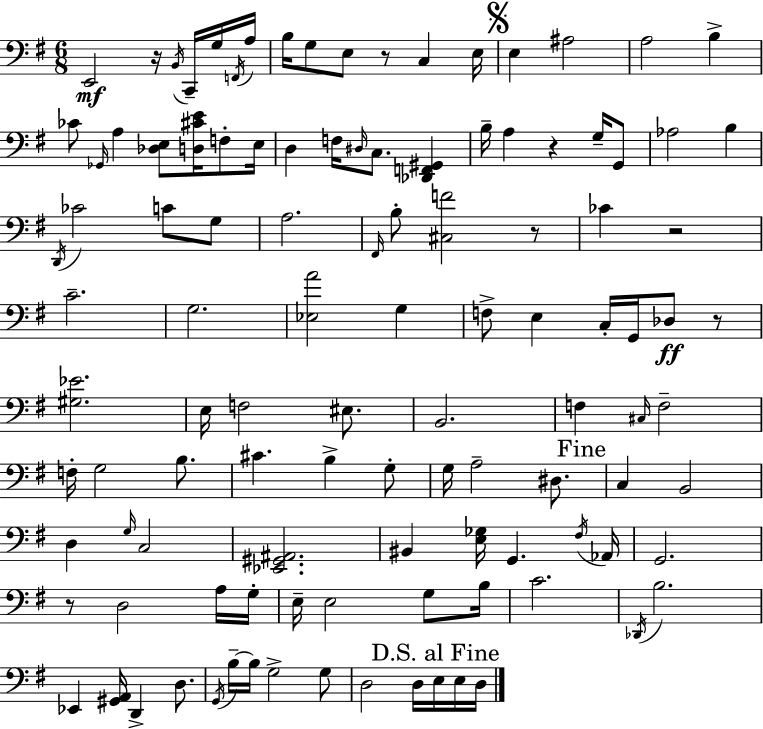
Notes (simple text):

E2/h R/s {B2/s} C2/s G3/s {F2/s} A3/s B3/s G3/e E3/e R/e C3/q E3/s E3/q A#3/h A3/h B3/q Cb4/e {Gb2/s} A3/q [Db3,E3]/e [D3,C#4,E4]/s F3/e E3/s D3/q F3/s {D#3/s} C3/e. [Db2,F2,G#2]/q B3/s A3/q R/q G3/s G2/e Ab3/h B3/q {D2/s} Cb4/h C4/e G3/e A3/h. {F#2/s} B3/e [C#3,F4]/h R/e Cb4/q R/h C4/h. G3/h. [Eb3,A4]/h G3/q F3/e E3/q C3/s G2/s Db3/e R/e [G#3,Eb4]/h. E3/s F3/h E#3/e. B2/h. F3/q {C#3/s} F3/h F3/s G3/h B3/e. C#4/q. B3/q G3/e G3/s A3/h D#3/e. C3/q B2/h D3/q {G3/s} C3/h [Eb2,G#2,A#2]/h. B#2/q [E3,Gb3]/s G2/q. {F#3/s} Ab2/s G2/h. R/e D3/h A3/s G3/s E3/s E3/h G3/e B3/s C4/h. {Db2/s} B3/h. Eb2/q [G#2,A2]/s D2/q D3/e. {G2/s} B3/s B3/s G3/h G3/e D3/h D3/s E3/s E3/s D3/s